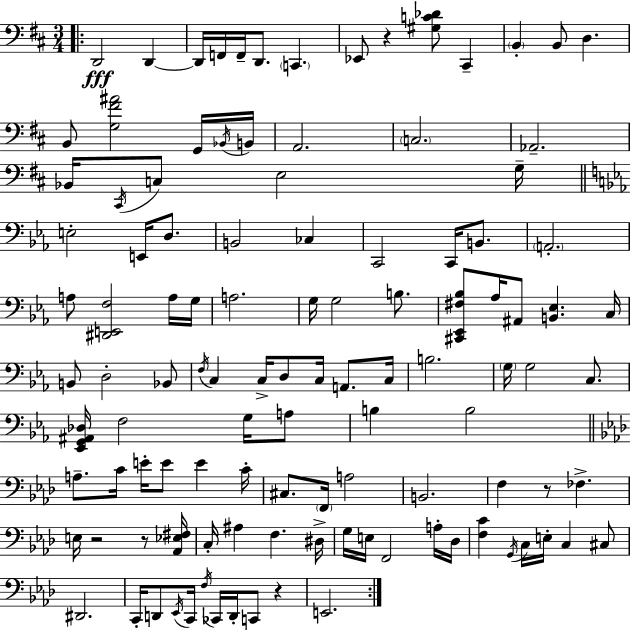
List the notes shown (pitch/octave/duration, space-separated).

D2/h D2/q D2/s F2/s F2/s D2/e. C2/q. Eb2/e R/q [G#3,C4,Db4]/e C#2/q B2/q B2/e D3/q. B2/e [G3,F#4,A#4]/h G2/s {Bb2/s} B2/s A2/h. C3/h. Ab2/h. Bb2/s {C#2/s} C3/e E3/h G3/s E3/h E2/s D3/e. B2/h Cb3/q C2/h C2/s B2/e. A2/h. A3/e [D#2,E2,F3]/h A3/s G3/s A3/h. G3/s G3/h B3/e. [C#2,Eb2,F#3,Bb3]/e Ab3/s A#2/e [B2,Eb3]/q. C3/s B2/e D3/h Bb2/e {F3/s} C3/q C3/s D3/e C3/s A2/e. C3/s B3/h. G3/s G3/h C3/e. [Eb2,G2,A#2,Db3]/s F3/h G3/s A3/e B3/q B3/h A3/e. C4/s E4/s E4/e E4/q C4/s C#3/e. F2/s A3/h B2/h. F3/q R/e Fb3/q. E3/s R/h R/e [Ab2,Eb3,F#3]/s C3/s A#3/q F3/q. D#3/s G3/s E3/s F2/h A3/s Db3/s [F3,C4]/q {G2/s} C3/s E3/s C3/q C#3/e D#2/h. C2/s D2/e {Eb2/s} C2/s {F3/s} Cb2/s D2/s C2/e R/q E2/h.